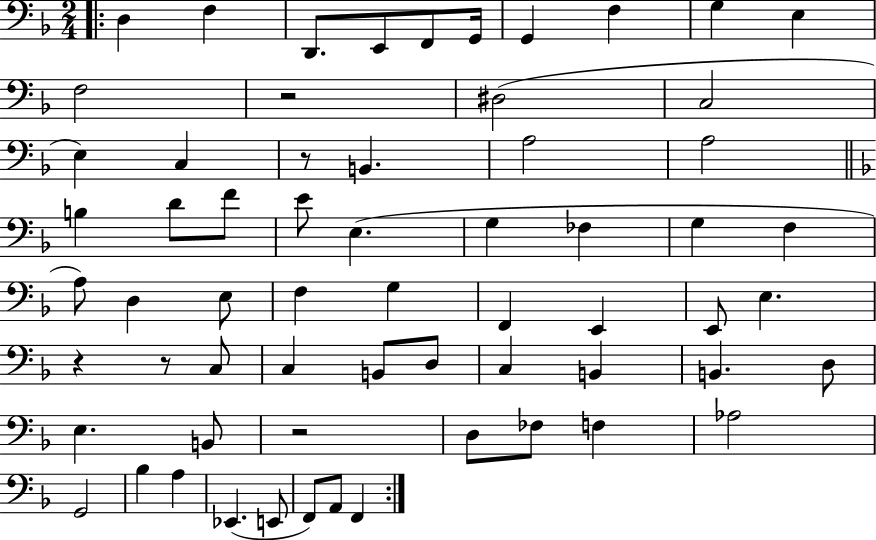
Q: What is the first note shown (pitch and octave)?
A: D3